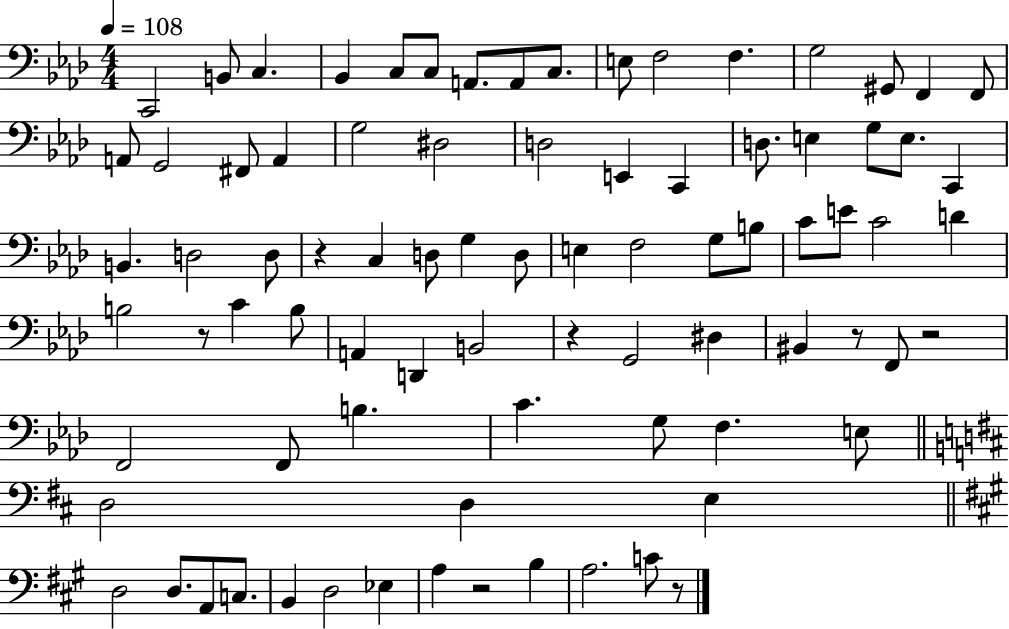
{
  \clef bass
  \numericTimeSignature
  \time 4/4
  \key aes \major
  \tempo 4 = 108
  c,2 b,8 c4. | bes,4 c8 c8 a,8. a,8 c8. | e8 f2 f4. | g2 gis,8 f,4 f,8 | \break a,8 g,2 fis,8 a,4 | g2 dis2 | d2 e,4 c,4 | d8. e4 g8 e8. c,4 | \break b,4. d2 d8 | r4 c4 d8 g4 d8 | e4 f2 g8 b8 | c'8 e'8 c'2 d'4 | \break b2 r8 c'4 b8 | a,4 d,4 b,2 | r4 g,2 dis4 | bis,4 r8 f,8 r2 | \break f,2 f,8 b4. | c'4. g8 f4. e8 | \bar "||" \break \key d \major d2 d4 e4 | \bar "||" \break \key a \major d2 d8. a,8 c8. | b,4 d2 ees4 | a4 r2 b4 | a2. c'8 r8 | \break \bar "|."
}